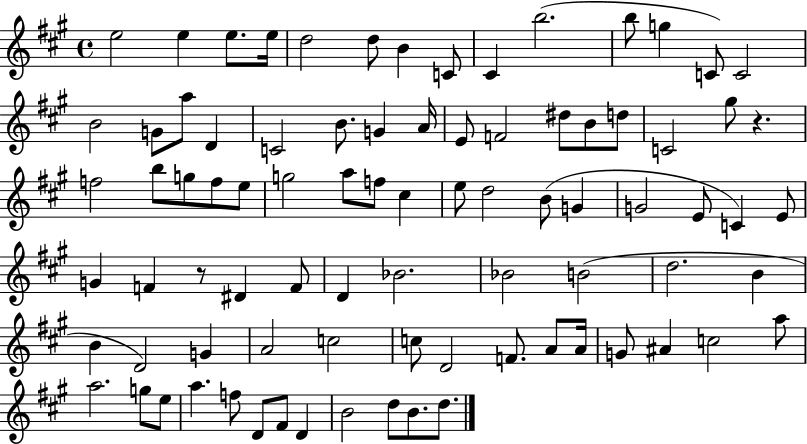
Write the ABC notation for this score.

X:1
T:
M:C
L:1/8
K:A
e4 e2 e3/2 e/2 | d4 d B2 =C | C2 (b6 | b =g2 =C) =C4 |
B4 =G a D2 | =C4 B3/2 =G2 A/2 | E =F4 ^d B =d | =C4 g z3 |
=f4 b =g =f e | =g4 a =f c2 | e d4 (B =G2 | =G4 E =C2) E |
=G2 =F2 z ^D2 =F | D2 _B6 | _B4 (=B4 | d6 B2 |
B2 D4) =G2 | A4 =c4 | =c D4 =F3/2 A A/2 | =G ^A2 =c4 =a |
a6 =g e | a3 =f D ^F D2 | B4 d B3/2 d3/2 |]